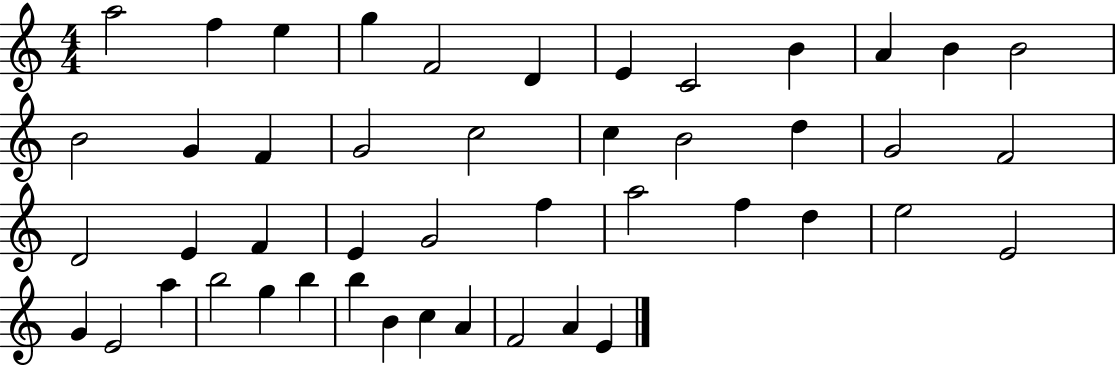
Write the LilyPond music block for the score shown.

{
  \clef treble
  \numericTimeSignature
  \time 4/4
  \key c \major
  a''2 f''4 e''4 | g''4 f'2 d'4 | e'4 c'2 b'4 | a'4 b'4 b'2 | \break b'2 g'4 f'4 | g'2 c''2 | c''4 b'2 d''4 | g'2 f'2 | \break d'2 e'4 f'4 | e'4 g'2 f''4 | a''2 f''4 d''4 | e''2 e'2 | \break g'4 e'2 a''4 | b''2 g''4 b''4 | b''4 b'4 c''4 a'4 | f'2 a'4 e'4 | \break \bar "|."
}